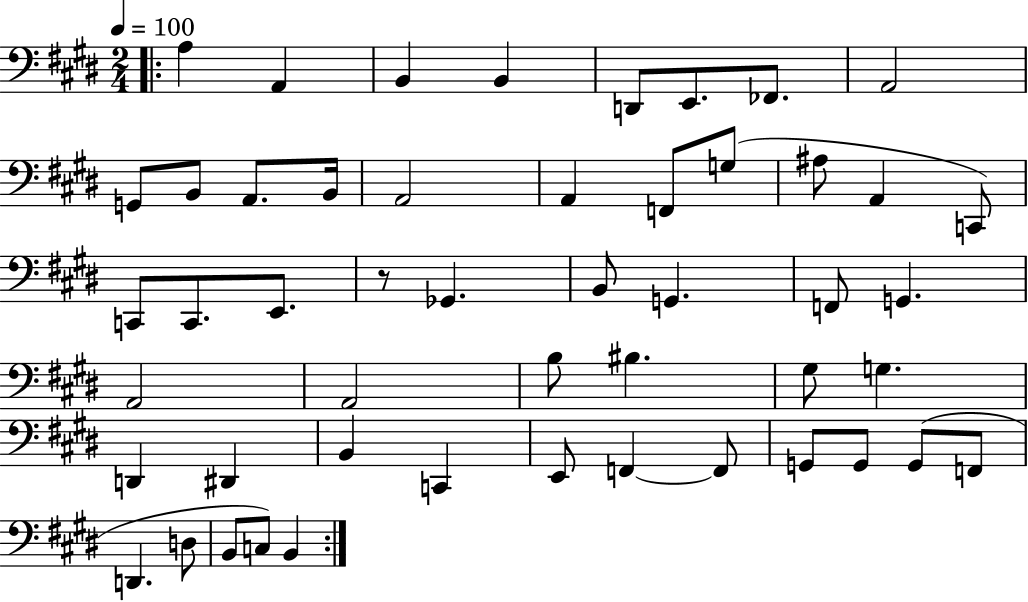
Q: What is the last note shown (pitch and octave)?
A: B2